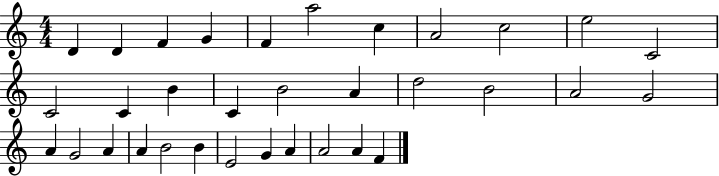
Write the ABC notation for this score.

X:1
T:
M:4/4
L:1/8
K:C
D2 D2 F2 G2 | F2 a4 c2 | A4 c4 | e4 C4 |
C4 C2 B2 | C2 B4 A2 | d4 B4 | A4 G4 |
A2 G4 A2 | A2 B4 B2 | E4 G2 A2 | A4 A2 F2 |]